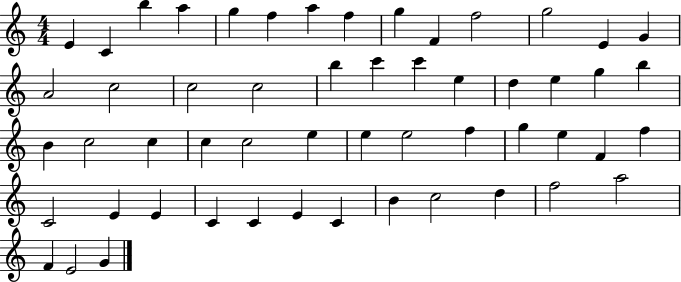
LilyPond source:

{
  \clef treble
  \numericTimeSignature
  \time 4/4
  \key c \major
  e'4 c'4 b''4 a''4 | g''4 f''4 a''4 f''4 | g''4 f'4 f''2 | g''2 e'4 g'4 | \break a'2 c''2 | c''2 c''2 | b''4 c'''4 c'''4 e''4 | d''4 e''4 g''4 b''4 | \break b'4 c''2 c''4 | c''4 c''2 e''4 | e''4 e''2 f''4 | g''4 e''4 f'4 f''4 | \break c'2 e'4 e'4 | c'4 c'4 e'4 c'4 | b'4 c''2 d''4 | f''2 a''2 | \break f'4 e'2 g'4 | \bar "|."
}